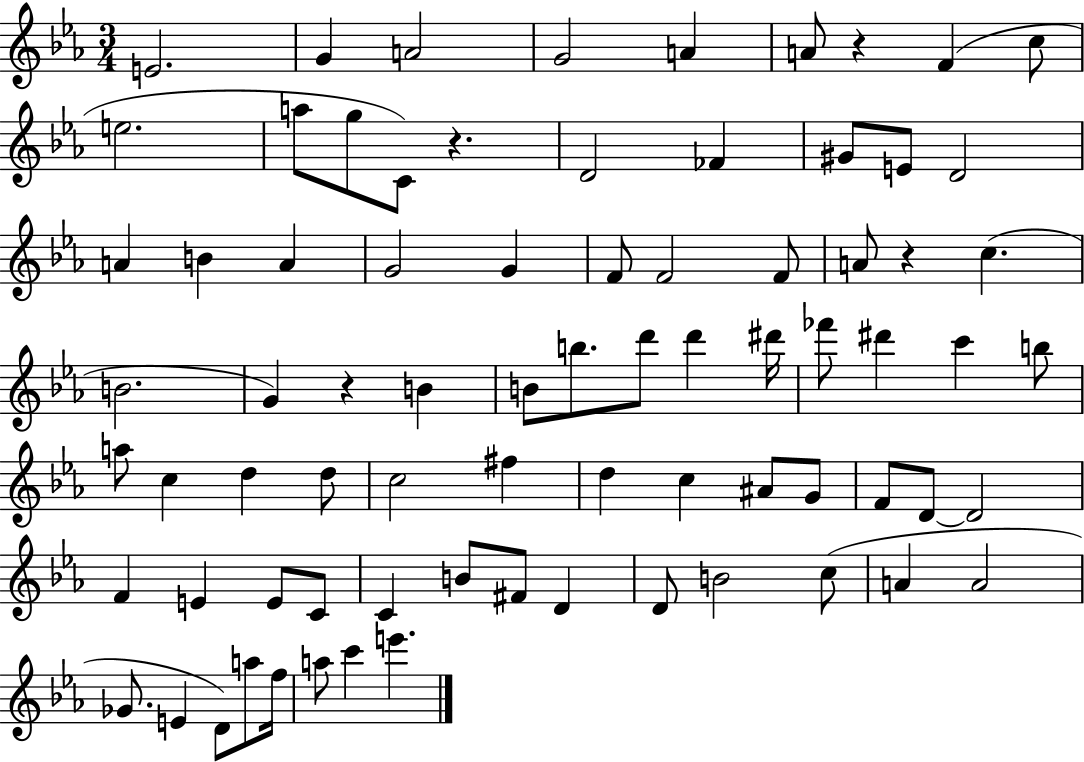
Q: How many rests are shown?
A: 4